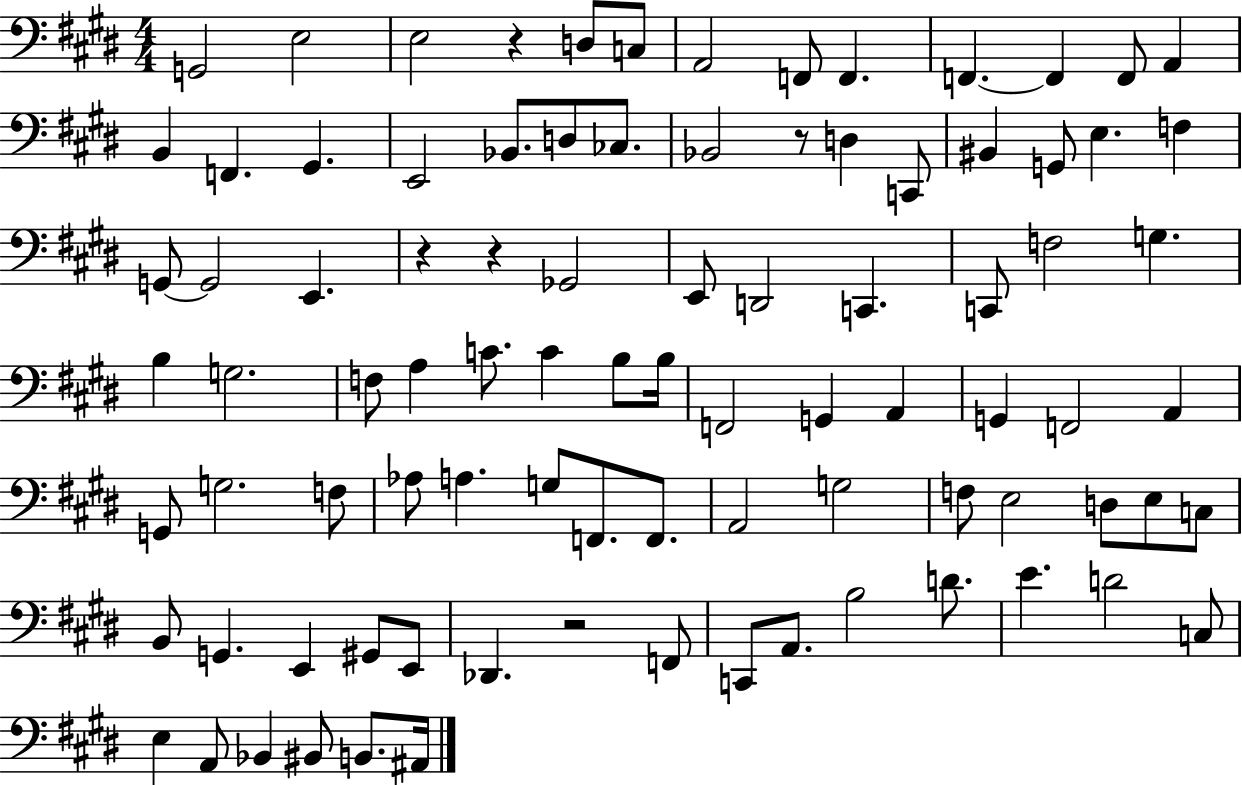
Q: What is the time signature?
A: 4/4